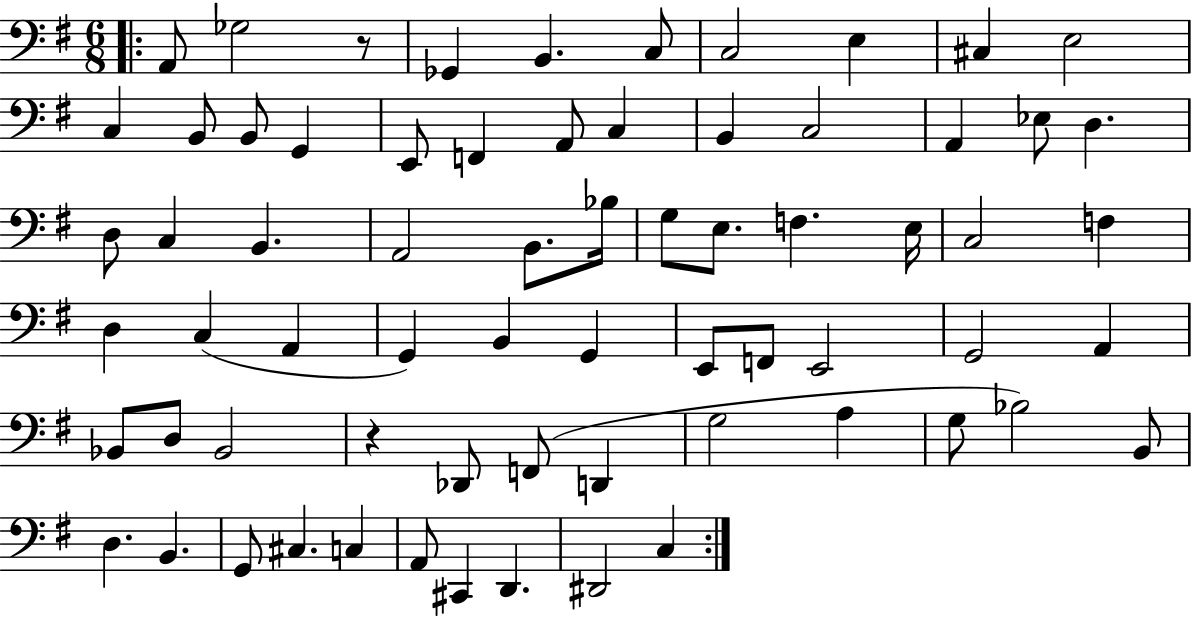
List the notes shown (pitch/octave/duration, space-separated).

A2/e Gb3/h R/e Gb2/q B2/q. C3/e C3/h E3/q C#3/q E3/h C3/q B2/e B2/e G2/q E2/e F2/q A2/e C3/q B2/q C3/h A2/q Eb3/e D3/q. D3/e C3/q B2/q. A2/h B2/e. Bb3/s G3/e E3/e. F3/q. E3/s C3/h F3/q D3/q C3/q A2/q G2/q B2/q G2/q E2/e F2/e E2/h G2/h A2/q Bb2/e D3/e Bb2/h R/q Db2/e F2/e D2/q G3/h A3/q G3/e Bb3/h B2/e D3/q. B2/q. G2/e C#3/q. C3/q A2/e C#2/q D2/q. D#2/h C3/q